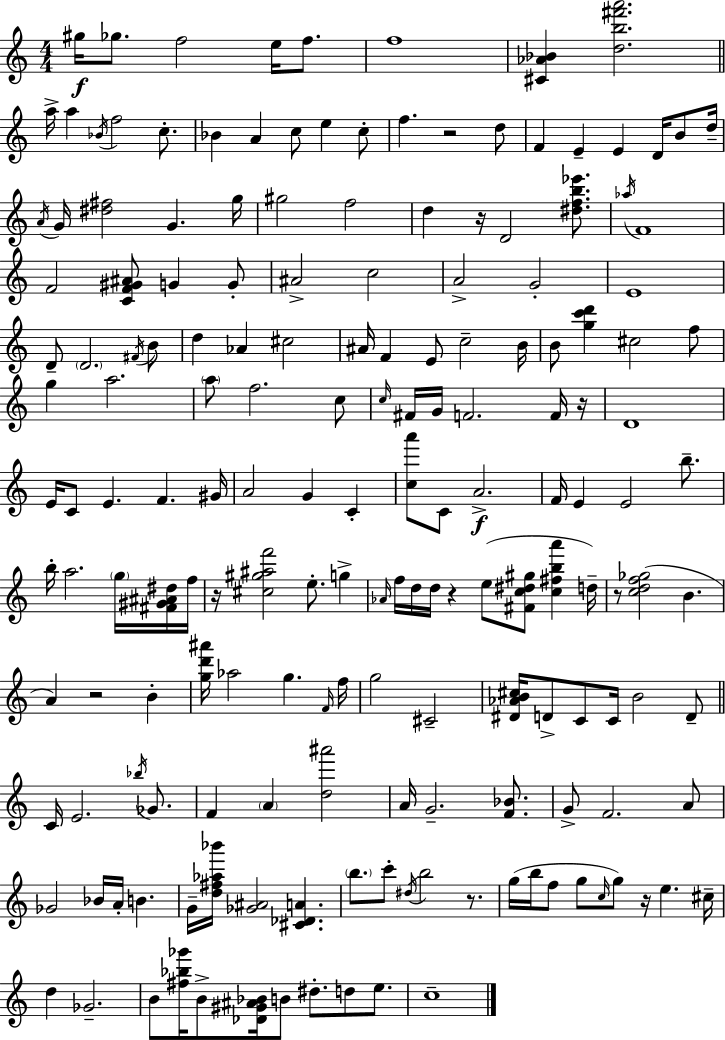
{
  \clef treble
  \numericTimeSignature
  \time 4/4
  \key c \major
  gis''16\f ges''8. f''2 e''16 f''8. | f''1 | <cis' aes' bes'>4 <d'' b'' fis''' a'''>2. | \bar "||" \break \key a \minor a''16-> a''4 \acciaccatura { bes'16 } f''2 c''8.-. | bes'4 a'4 c''8 e''4 c''8-. | f''4. r2 d''8 | f'4 e'4-- e'4 d'16 b'8 d''16-- | \break \acciaccatura { a'16 } g'16 <dis'' fis''>2 g'4. g''16 | gis''2 f''2 | d''4 r16 d'2 <dis'' f'' b'' ees'''>8. | \acciaccatura { aes''16 } f'1 | \break f'2 <c' f' gis' ais'>8 g'4 g'8-. | ais'2-> c''2 | a'2-> g'2-. | e'1 | \break d'8-- \parenthesize d'2. \acciaccatura { fis'16 } b'8 | d''4 aes'4 cis''2 | ais'16 f'4 e'8 c''2-- b'16 | b'8 <g'' c''' d'''>4 cis''2 f''8 | \break g''4 a''2. | \parenthesize a''8 f''2. c''8 | \grace { c''16 } fis'16 g'16 f'2. f'16 r16 | d'1 | \break e'16 c'8 e'4. f'4. gis'16 | a'2 g'4 c'4-. | <c'' a'''>8 c'8 a'2.->\f | f'16 e'4 e'2 b''8.-- | \break b''16-. a''2. \parenthesize g''16 <fis' gis' ais' dis''>16 f''16 | r16 <cis'' gis'' ais'' f'''>2 e''8.-. g''4-> | \grace { aes'16 } f''16 d''16 d''16 r4 e''8( <fis' c'' dis'' gis''>8 <c'' fis'' b'' a'''>4 d''16--) | r8 <c'' d'' f'' ges''>2( b'4. | \break a'4) r2 b'4-. | <g'' d''' ais'''>16 aes''2 g''4. \grace { f'16 } f''16 | g''2 cis'2-- | <dis' aes' b' cis''>16 d'8-> c'8 c'16 b'2 d'8-- | \break \bar "||" \break \key c \major c'16 e'2. \acciaccatura { bes''16 } ges'8. | f'4 \parenthesize a'4 <d'' ais'''>2 | a'16 g'2.-- <f' bes'>8. | g'8-> f'2. a'8 | \break ges'2 bes'16 a'16-. b'4. | g'16-- <d'' fis'' aes'' bes'''>16 <ges' ais'>2 <cis' des' a'>4. | \parenthesize b''8. c'''8-. \acciaccatura { dis''16 } b''2 r8. | g''16( b''16 f''8 g''8 \grace { c''16 }) g''8 r16 e''4. cis''16-- | \break d''4 ges'2.-- | b'8 <fis'' bes'' ges'''>16 b'8-> <des' gis' ais' bes'>16 b'8 dis''8.-. d''8 e''8. | c''1-- | \bar "|."
}